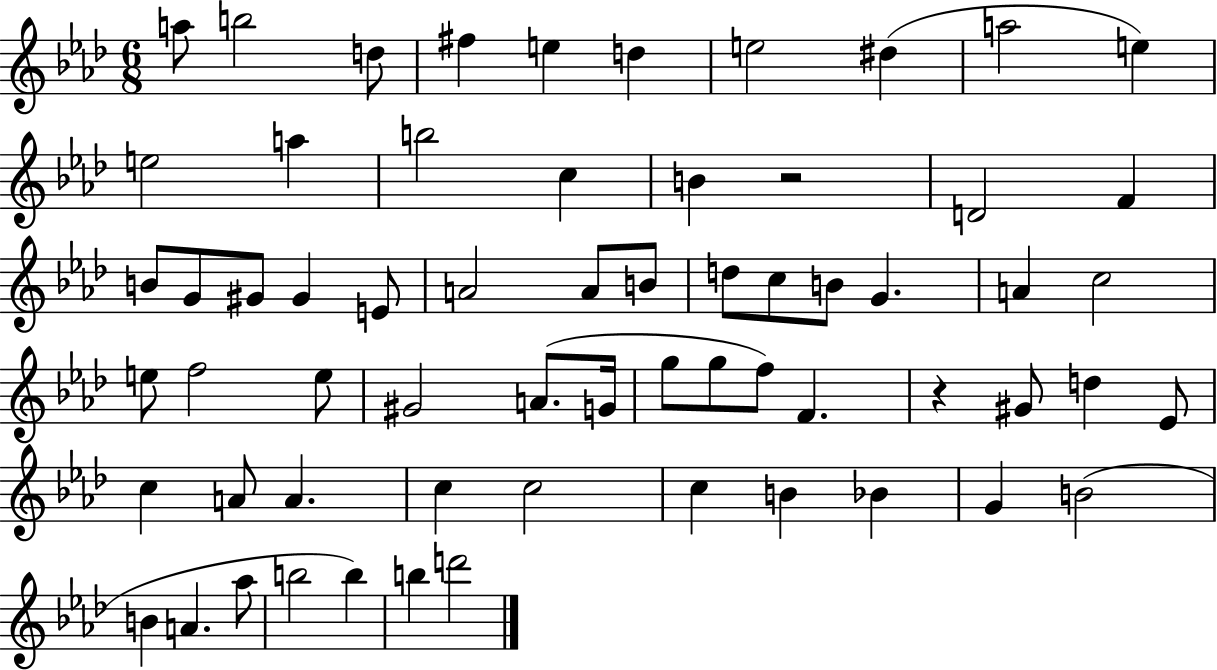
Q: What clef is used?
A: treble